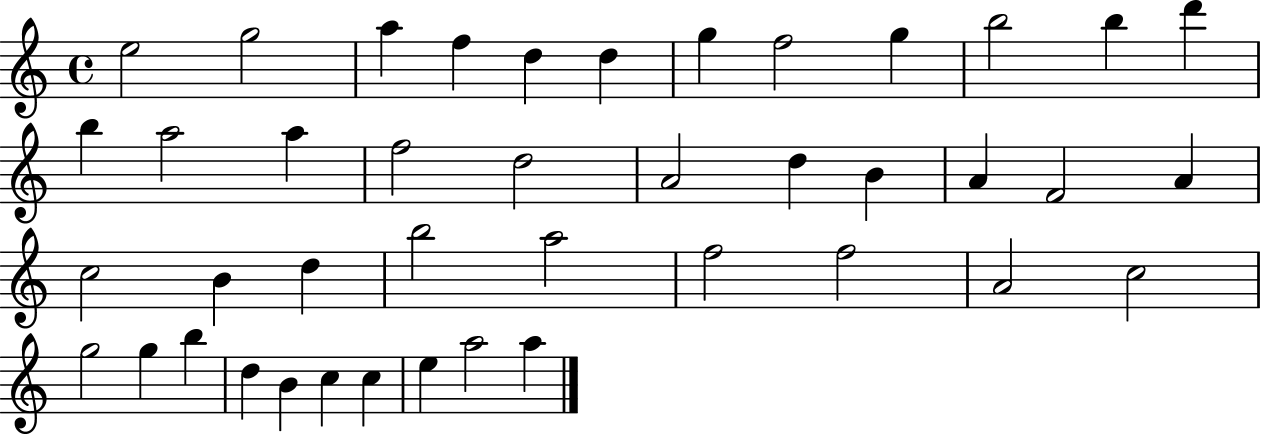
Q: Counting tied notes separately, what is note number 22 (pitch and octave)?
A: F4